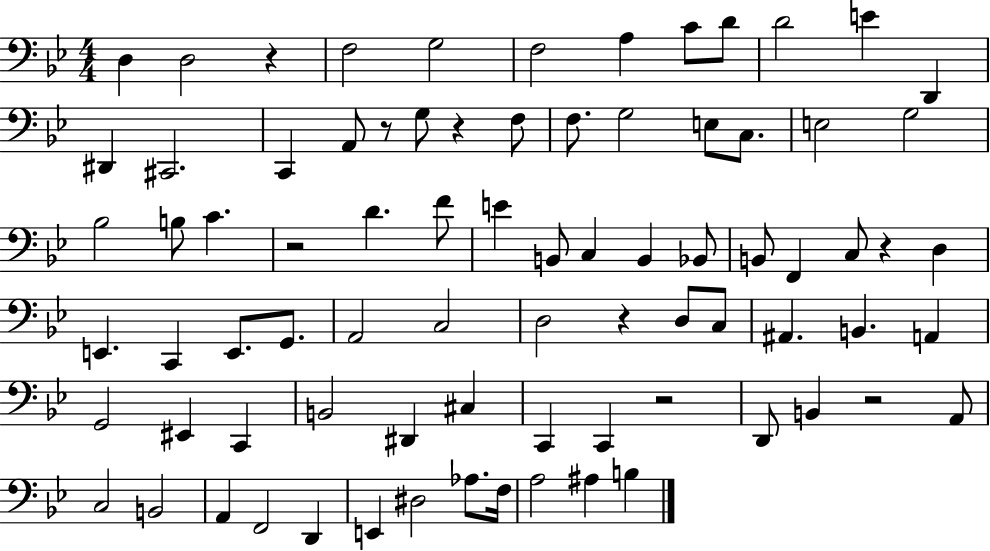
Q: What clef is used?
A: bass